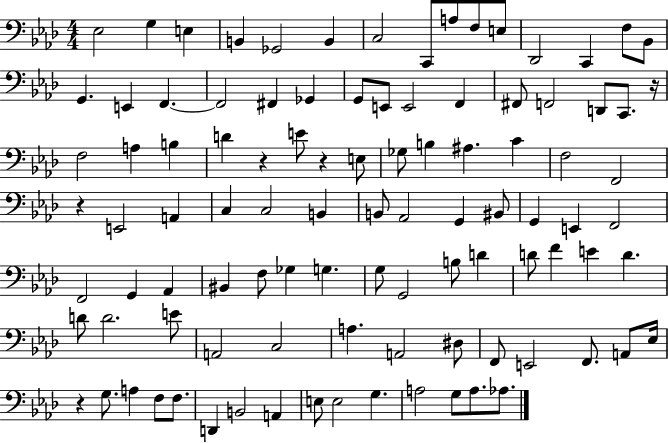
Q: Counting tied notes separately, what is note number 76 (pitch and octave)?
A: D#3